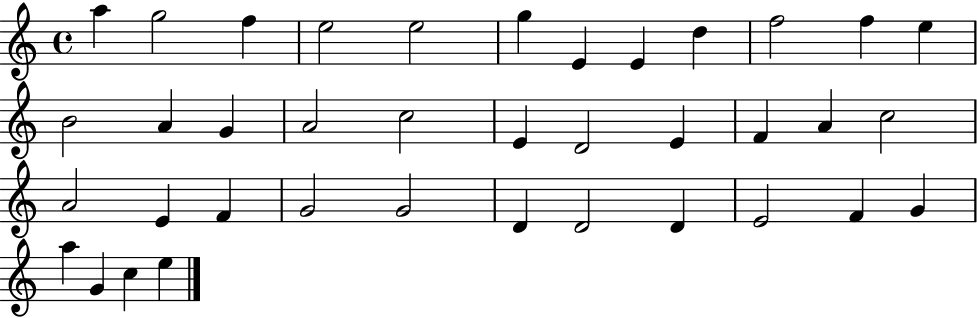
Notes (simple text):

A5/q G5/h F5/q E5/h E5/h G5/q E4/q E4/q D5/q F5/h F5/q E5/q B4/h A4/q G4/q A4/h C5/h E4/q D4/h E4/q F4/q A4/q C5/h A4/h E4/q F4/q G4/h G4/h D4/q D4/h D4/q E4/h F4/q G4/q A5/q G4/q C5/q E5/q